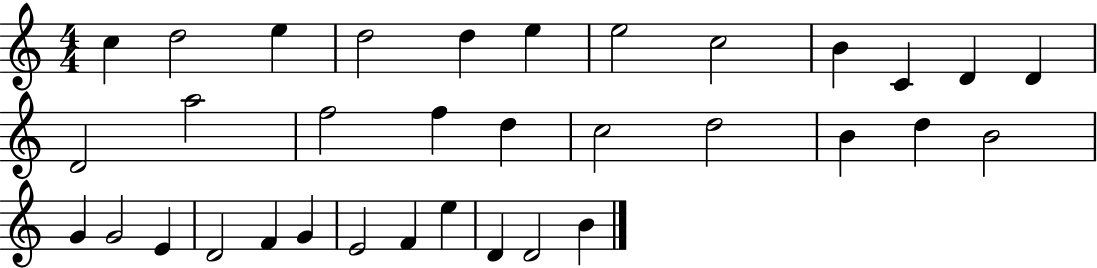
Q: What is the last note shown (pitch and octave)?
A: B4